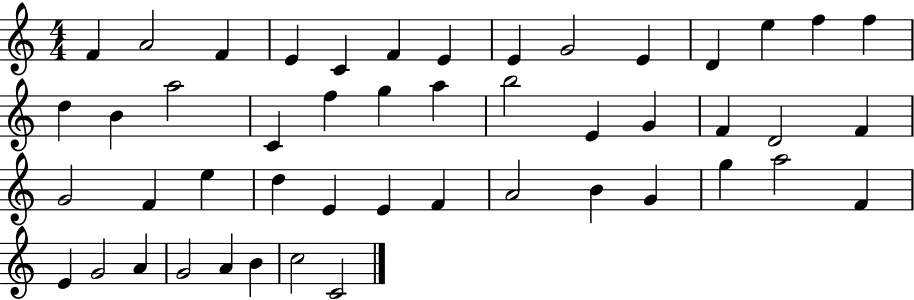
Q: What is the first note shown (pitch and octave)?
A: F4